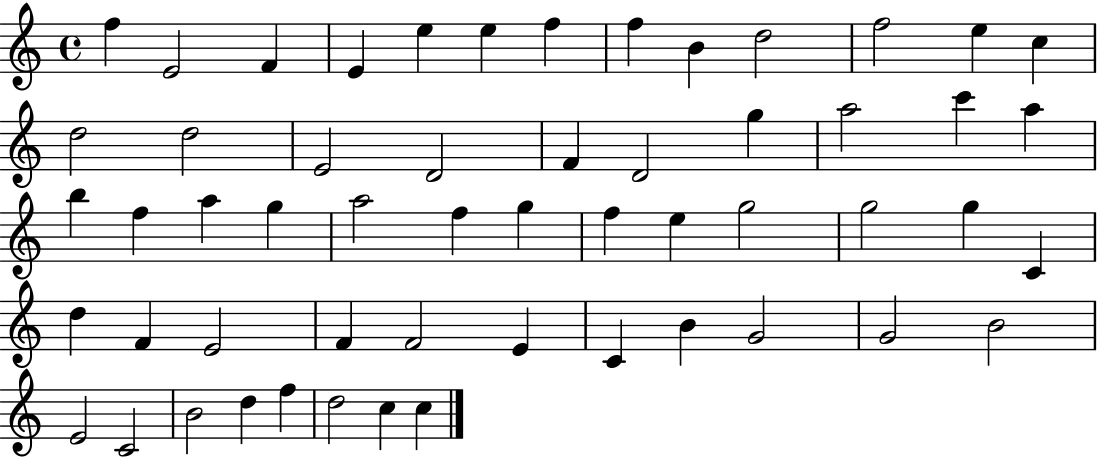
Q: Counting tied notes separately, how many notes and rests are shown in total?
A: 55